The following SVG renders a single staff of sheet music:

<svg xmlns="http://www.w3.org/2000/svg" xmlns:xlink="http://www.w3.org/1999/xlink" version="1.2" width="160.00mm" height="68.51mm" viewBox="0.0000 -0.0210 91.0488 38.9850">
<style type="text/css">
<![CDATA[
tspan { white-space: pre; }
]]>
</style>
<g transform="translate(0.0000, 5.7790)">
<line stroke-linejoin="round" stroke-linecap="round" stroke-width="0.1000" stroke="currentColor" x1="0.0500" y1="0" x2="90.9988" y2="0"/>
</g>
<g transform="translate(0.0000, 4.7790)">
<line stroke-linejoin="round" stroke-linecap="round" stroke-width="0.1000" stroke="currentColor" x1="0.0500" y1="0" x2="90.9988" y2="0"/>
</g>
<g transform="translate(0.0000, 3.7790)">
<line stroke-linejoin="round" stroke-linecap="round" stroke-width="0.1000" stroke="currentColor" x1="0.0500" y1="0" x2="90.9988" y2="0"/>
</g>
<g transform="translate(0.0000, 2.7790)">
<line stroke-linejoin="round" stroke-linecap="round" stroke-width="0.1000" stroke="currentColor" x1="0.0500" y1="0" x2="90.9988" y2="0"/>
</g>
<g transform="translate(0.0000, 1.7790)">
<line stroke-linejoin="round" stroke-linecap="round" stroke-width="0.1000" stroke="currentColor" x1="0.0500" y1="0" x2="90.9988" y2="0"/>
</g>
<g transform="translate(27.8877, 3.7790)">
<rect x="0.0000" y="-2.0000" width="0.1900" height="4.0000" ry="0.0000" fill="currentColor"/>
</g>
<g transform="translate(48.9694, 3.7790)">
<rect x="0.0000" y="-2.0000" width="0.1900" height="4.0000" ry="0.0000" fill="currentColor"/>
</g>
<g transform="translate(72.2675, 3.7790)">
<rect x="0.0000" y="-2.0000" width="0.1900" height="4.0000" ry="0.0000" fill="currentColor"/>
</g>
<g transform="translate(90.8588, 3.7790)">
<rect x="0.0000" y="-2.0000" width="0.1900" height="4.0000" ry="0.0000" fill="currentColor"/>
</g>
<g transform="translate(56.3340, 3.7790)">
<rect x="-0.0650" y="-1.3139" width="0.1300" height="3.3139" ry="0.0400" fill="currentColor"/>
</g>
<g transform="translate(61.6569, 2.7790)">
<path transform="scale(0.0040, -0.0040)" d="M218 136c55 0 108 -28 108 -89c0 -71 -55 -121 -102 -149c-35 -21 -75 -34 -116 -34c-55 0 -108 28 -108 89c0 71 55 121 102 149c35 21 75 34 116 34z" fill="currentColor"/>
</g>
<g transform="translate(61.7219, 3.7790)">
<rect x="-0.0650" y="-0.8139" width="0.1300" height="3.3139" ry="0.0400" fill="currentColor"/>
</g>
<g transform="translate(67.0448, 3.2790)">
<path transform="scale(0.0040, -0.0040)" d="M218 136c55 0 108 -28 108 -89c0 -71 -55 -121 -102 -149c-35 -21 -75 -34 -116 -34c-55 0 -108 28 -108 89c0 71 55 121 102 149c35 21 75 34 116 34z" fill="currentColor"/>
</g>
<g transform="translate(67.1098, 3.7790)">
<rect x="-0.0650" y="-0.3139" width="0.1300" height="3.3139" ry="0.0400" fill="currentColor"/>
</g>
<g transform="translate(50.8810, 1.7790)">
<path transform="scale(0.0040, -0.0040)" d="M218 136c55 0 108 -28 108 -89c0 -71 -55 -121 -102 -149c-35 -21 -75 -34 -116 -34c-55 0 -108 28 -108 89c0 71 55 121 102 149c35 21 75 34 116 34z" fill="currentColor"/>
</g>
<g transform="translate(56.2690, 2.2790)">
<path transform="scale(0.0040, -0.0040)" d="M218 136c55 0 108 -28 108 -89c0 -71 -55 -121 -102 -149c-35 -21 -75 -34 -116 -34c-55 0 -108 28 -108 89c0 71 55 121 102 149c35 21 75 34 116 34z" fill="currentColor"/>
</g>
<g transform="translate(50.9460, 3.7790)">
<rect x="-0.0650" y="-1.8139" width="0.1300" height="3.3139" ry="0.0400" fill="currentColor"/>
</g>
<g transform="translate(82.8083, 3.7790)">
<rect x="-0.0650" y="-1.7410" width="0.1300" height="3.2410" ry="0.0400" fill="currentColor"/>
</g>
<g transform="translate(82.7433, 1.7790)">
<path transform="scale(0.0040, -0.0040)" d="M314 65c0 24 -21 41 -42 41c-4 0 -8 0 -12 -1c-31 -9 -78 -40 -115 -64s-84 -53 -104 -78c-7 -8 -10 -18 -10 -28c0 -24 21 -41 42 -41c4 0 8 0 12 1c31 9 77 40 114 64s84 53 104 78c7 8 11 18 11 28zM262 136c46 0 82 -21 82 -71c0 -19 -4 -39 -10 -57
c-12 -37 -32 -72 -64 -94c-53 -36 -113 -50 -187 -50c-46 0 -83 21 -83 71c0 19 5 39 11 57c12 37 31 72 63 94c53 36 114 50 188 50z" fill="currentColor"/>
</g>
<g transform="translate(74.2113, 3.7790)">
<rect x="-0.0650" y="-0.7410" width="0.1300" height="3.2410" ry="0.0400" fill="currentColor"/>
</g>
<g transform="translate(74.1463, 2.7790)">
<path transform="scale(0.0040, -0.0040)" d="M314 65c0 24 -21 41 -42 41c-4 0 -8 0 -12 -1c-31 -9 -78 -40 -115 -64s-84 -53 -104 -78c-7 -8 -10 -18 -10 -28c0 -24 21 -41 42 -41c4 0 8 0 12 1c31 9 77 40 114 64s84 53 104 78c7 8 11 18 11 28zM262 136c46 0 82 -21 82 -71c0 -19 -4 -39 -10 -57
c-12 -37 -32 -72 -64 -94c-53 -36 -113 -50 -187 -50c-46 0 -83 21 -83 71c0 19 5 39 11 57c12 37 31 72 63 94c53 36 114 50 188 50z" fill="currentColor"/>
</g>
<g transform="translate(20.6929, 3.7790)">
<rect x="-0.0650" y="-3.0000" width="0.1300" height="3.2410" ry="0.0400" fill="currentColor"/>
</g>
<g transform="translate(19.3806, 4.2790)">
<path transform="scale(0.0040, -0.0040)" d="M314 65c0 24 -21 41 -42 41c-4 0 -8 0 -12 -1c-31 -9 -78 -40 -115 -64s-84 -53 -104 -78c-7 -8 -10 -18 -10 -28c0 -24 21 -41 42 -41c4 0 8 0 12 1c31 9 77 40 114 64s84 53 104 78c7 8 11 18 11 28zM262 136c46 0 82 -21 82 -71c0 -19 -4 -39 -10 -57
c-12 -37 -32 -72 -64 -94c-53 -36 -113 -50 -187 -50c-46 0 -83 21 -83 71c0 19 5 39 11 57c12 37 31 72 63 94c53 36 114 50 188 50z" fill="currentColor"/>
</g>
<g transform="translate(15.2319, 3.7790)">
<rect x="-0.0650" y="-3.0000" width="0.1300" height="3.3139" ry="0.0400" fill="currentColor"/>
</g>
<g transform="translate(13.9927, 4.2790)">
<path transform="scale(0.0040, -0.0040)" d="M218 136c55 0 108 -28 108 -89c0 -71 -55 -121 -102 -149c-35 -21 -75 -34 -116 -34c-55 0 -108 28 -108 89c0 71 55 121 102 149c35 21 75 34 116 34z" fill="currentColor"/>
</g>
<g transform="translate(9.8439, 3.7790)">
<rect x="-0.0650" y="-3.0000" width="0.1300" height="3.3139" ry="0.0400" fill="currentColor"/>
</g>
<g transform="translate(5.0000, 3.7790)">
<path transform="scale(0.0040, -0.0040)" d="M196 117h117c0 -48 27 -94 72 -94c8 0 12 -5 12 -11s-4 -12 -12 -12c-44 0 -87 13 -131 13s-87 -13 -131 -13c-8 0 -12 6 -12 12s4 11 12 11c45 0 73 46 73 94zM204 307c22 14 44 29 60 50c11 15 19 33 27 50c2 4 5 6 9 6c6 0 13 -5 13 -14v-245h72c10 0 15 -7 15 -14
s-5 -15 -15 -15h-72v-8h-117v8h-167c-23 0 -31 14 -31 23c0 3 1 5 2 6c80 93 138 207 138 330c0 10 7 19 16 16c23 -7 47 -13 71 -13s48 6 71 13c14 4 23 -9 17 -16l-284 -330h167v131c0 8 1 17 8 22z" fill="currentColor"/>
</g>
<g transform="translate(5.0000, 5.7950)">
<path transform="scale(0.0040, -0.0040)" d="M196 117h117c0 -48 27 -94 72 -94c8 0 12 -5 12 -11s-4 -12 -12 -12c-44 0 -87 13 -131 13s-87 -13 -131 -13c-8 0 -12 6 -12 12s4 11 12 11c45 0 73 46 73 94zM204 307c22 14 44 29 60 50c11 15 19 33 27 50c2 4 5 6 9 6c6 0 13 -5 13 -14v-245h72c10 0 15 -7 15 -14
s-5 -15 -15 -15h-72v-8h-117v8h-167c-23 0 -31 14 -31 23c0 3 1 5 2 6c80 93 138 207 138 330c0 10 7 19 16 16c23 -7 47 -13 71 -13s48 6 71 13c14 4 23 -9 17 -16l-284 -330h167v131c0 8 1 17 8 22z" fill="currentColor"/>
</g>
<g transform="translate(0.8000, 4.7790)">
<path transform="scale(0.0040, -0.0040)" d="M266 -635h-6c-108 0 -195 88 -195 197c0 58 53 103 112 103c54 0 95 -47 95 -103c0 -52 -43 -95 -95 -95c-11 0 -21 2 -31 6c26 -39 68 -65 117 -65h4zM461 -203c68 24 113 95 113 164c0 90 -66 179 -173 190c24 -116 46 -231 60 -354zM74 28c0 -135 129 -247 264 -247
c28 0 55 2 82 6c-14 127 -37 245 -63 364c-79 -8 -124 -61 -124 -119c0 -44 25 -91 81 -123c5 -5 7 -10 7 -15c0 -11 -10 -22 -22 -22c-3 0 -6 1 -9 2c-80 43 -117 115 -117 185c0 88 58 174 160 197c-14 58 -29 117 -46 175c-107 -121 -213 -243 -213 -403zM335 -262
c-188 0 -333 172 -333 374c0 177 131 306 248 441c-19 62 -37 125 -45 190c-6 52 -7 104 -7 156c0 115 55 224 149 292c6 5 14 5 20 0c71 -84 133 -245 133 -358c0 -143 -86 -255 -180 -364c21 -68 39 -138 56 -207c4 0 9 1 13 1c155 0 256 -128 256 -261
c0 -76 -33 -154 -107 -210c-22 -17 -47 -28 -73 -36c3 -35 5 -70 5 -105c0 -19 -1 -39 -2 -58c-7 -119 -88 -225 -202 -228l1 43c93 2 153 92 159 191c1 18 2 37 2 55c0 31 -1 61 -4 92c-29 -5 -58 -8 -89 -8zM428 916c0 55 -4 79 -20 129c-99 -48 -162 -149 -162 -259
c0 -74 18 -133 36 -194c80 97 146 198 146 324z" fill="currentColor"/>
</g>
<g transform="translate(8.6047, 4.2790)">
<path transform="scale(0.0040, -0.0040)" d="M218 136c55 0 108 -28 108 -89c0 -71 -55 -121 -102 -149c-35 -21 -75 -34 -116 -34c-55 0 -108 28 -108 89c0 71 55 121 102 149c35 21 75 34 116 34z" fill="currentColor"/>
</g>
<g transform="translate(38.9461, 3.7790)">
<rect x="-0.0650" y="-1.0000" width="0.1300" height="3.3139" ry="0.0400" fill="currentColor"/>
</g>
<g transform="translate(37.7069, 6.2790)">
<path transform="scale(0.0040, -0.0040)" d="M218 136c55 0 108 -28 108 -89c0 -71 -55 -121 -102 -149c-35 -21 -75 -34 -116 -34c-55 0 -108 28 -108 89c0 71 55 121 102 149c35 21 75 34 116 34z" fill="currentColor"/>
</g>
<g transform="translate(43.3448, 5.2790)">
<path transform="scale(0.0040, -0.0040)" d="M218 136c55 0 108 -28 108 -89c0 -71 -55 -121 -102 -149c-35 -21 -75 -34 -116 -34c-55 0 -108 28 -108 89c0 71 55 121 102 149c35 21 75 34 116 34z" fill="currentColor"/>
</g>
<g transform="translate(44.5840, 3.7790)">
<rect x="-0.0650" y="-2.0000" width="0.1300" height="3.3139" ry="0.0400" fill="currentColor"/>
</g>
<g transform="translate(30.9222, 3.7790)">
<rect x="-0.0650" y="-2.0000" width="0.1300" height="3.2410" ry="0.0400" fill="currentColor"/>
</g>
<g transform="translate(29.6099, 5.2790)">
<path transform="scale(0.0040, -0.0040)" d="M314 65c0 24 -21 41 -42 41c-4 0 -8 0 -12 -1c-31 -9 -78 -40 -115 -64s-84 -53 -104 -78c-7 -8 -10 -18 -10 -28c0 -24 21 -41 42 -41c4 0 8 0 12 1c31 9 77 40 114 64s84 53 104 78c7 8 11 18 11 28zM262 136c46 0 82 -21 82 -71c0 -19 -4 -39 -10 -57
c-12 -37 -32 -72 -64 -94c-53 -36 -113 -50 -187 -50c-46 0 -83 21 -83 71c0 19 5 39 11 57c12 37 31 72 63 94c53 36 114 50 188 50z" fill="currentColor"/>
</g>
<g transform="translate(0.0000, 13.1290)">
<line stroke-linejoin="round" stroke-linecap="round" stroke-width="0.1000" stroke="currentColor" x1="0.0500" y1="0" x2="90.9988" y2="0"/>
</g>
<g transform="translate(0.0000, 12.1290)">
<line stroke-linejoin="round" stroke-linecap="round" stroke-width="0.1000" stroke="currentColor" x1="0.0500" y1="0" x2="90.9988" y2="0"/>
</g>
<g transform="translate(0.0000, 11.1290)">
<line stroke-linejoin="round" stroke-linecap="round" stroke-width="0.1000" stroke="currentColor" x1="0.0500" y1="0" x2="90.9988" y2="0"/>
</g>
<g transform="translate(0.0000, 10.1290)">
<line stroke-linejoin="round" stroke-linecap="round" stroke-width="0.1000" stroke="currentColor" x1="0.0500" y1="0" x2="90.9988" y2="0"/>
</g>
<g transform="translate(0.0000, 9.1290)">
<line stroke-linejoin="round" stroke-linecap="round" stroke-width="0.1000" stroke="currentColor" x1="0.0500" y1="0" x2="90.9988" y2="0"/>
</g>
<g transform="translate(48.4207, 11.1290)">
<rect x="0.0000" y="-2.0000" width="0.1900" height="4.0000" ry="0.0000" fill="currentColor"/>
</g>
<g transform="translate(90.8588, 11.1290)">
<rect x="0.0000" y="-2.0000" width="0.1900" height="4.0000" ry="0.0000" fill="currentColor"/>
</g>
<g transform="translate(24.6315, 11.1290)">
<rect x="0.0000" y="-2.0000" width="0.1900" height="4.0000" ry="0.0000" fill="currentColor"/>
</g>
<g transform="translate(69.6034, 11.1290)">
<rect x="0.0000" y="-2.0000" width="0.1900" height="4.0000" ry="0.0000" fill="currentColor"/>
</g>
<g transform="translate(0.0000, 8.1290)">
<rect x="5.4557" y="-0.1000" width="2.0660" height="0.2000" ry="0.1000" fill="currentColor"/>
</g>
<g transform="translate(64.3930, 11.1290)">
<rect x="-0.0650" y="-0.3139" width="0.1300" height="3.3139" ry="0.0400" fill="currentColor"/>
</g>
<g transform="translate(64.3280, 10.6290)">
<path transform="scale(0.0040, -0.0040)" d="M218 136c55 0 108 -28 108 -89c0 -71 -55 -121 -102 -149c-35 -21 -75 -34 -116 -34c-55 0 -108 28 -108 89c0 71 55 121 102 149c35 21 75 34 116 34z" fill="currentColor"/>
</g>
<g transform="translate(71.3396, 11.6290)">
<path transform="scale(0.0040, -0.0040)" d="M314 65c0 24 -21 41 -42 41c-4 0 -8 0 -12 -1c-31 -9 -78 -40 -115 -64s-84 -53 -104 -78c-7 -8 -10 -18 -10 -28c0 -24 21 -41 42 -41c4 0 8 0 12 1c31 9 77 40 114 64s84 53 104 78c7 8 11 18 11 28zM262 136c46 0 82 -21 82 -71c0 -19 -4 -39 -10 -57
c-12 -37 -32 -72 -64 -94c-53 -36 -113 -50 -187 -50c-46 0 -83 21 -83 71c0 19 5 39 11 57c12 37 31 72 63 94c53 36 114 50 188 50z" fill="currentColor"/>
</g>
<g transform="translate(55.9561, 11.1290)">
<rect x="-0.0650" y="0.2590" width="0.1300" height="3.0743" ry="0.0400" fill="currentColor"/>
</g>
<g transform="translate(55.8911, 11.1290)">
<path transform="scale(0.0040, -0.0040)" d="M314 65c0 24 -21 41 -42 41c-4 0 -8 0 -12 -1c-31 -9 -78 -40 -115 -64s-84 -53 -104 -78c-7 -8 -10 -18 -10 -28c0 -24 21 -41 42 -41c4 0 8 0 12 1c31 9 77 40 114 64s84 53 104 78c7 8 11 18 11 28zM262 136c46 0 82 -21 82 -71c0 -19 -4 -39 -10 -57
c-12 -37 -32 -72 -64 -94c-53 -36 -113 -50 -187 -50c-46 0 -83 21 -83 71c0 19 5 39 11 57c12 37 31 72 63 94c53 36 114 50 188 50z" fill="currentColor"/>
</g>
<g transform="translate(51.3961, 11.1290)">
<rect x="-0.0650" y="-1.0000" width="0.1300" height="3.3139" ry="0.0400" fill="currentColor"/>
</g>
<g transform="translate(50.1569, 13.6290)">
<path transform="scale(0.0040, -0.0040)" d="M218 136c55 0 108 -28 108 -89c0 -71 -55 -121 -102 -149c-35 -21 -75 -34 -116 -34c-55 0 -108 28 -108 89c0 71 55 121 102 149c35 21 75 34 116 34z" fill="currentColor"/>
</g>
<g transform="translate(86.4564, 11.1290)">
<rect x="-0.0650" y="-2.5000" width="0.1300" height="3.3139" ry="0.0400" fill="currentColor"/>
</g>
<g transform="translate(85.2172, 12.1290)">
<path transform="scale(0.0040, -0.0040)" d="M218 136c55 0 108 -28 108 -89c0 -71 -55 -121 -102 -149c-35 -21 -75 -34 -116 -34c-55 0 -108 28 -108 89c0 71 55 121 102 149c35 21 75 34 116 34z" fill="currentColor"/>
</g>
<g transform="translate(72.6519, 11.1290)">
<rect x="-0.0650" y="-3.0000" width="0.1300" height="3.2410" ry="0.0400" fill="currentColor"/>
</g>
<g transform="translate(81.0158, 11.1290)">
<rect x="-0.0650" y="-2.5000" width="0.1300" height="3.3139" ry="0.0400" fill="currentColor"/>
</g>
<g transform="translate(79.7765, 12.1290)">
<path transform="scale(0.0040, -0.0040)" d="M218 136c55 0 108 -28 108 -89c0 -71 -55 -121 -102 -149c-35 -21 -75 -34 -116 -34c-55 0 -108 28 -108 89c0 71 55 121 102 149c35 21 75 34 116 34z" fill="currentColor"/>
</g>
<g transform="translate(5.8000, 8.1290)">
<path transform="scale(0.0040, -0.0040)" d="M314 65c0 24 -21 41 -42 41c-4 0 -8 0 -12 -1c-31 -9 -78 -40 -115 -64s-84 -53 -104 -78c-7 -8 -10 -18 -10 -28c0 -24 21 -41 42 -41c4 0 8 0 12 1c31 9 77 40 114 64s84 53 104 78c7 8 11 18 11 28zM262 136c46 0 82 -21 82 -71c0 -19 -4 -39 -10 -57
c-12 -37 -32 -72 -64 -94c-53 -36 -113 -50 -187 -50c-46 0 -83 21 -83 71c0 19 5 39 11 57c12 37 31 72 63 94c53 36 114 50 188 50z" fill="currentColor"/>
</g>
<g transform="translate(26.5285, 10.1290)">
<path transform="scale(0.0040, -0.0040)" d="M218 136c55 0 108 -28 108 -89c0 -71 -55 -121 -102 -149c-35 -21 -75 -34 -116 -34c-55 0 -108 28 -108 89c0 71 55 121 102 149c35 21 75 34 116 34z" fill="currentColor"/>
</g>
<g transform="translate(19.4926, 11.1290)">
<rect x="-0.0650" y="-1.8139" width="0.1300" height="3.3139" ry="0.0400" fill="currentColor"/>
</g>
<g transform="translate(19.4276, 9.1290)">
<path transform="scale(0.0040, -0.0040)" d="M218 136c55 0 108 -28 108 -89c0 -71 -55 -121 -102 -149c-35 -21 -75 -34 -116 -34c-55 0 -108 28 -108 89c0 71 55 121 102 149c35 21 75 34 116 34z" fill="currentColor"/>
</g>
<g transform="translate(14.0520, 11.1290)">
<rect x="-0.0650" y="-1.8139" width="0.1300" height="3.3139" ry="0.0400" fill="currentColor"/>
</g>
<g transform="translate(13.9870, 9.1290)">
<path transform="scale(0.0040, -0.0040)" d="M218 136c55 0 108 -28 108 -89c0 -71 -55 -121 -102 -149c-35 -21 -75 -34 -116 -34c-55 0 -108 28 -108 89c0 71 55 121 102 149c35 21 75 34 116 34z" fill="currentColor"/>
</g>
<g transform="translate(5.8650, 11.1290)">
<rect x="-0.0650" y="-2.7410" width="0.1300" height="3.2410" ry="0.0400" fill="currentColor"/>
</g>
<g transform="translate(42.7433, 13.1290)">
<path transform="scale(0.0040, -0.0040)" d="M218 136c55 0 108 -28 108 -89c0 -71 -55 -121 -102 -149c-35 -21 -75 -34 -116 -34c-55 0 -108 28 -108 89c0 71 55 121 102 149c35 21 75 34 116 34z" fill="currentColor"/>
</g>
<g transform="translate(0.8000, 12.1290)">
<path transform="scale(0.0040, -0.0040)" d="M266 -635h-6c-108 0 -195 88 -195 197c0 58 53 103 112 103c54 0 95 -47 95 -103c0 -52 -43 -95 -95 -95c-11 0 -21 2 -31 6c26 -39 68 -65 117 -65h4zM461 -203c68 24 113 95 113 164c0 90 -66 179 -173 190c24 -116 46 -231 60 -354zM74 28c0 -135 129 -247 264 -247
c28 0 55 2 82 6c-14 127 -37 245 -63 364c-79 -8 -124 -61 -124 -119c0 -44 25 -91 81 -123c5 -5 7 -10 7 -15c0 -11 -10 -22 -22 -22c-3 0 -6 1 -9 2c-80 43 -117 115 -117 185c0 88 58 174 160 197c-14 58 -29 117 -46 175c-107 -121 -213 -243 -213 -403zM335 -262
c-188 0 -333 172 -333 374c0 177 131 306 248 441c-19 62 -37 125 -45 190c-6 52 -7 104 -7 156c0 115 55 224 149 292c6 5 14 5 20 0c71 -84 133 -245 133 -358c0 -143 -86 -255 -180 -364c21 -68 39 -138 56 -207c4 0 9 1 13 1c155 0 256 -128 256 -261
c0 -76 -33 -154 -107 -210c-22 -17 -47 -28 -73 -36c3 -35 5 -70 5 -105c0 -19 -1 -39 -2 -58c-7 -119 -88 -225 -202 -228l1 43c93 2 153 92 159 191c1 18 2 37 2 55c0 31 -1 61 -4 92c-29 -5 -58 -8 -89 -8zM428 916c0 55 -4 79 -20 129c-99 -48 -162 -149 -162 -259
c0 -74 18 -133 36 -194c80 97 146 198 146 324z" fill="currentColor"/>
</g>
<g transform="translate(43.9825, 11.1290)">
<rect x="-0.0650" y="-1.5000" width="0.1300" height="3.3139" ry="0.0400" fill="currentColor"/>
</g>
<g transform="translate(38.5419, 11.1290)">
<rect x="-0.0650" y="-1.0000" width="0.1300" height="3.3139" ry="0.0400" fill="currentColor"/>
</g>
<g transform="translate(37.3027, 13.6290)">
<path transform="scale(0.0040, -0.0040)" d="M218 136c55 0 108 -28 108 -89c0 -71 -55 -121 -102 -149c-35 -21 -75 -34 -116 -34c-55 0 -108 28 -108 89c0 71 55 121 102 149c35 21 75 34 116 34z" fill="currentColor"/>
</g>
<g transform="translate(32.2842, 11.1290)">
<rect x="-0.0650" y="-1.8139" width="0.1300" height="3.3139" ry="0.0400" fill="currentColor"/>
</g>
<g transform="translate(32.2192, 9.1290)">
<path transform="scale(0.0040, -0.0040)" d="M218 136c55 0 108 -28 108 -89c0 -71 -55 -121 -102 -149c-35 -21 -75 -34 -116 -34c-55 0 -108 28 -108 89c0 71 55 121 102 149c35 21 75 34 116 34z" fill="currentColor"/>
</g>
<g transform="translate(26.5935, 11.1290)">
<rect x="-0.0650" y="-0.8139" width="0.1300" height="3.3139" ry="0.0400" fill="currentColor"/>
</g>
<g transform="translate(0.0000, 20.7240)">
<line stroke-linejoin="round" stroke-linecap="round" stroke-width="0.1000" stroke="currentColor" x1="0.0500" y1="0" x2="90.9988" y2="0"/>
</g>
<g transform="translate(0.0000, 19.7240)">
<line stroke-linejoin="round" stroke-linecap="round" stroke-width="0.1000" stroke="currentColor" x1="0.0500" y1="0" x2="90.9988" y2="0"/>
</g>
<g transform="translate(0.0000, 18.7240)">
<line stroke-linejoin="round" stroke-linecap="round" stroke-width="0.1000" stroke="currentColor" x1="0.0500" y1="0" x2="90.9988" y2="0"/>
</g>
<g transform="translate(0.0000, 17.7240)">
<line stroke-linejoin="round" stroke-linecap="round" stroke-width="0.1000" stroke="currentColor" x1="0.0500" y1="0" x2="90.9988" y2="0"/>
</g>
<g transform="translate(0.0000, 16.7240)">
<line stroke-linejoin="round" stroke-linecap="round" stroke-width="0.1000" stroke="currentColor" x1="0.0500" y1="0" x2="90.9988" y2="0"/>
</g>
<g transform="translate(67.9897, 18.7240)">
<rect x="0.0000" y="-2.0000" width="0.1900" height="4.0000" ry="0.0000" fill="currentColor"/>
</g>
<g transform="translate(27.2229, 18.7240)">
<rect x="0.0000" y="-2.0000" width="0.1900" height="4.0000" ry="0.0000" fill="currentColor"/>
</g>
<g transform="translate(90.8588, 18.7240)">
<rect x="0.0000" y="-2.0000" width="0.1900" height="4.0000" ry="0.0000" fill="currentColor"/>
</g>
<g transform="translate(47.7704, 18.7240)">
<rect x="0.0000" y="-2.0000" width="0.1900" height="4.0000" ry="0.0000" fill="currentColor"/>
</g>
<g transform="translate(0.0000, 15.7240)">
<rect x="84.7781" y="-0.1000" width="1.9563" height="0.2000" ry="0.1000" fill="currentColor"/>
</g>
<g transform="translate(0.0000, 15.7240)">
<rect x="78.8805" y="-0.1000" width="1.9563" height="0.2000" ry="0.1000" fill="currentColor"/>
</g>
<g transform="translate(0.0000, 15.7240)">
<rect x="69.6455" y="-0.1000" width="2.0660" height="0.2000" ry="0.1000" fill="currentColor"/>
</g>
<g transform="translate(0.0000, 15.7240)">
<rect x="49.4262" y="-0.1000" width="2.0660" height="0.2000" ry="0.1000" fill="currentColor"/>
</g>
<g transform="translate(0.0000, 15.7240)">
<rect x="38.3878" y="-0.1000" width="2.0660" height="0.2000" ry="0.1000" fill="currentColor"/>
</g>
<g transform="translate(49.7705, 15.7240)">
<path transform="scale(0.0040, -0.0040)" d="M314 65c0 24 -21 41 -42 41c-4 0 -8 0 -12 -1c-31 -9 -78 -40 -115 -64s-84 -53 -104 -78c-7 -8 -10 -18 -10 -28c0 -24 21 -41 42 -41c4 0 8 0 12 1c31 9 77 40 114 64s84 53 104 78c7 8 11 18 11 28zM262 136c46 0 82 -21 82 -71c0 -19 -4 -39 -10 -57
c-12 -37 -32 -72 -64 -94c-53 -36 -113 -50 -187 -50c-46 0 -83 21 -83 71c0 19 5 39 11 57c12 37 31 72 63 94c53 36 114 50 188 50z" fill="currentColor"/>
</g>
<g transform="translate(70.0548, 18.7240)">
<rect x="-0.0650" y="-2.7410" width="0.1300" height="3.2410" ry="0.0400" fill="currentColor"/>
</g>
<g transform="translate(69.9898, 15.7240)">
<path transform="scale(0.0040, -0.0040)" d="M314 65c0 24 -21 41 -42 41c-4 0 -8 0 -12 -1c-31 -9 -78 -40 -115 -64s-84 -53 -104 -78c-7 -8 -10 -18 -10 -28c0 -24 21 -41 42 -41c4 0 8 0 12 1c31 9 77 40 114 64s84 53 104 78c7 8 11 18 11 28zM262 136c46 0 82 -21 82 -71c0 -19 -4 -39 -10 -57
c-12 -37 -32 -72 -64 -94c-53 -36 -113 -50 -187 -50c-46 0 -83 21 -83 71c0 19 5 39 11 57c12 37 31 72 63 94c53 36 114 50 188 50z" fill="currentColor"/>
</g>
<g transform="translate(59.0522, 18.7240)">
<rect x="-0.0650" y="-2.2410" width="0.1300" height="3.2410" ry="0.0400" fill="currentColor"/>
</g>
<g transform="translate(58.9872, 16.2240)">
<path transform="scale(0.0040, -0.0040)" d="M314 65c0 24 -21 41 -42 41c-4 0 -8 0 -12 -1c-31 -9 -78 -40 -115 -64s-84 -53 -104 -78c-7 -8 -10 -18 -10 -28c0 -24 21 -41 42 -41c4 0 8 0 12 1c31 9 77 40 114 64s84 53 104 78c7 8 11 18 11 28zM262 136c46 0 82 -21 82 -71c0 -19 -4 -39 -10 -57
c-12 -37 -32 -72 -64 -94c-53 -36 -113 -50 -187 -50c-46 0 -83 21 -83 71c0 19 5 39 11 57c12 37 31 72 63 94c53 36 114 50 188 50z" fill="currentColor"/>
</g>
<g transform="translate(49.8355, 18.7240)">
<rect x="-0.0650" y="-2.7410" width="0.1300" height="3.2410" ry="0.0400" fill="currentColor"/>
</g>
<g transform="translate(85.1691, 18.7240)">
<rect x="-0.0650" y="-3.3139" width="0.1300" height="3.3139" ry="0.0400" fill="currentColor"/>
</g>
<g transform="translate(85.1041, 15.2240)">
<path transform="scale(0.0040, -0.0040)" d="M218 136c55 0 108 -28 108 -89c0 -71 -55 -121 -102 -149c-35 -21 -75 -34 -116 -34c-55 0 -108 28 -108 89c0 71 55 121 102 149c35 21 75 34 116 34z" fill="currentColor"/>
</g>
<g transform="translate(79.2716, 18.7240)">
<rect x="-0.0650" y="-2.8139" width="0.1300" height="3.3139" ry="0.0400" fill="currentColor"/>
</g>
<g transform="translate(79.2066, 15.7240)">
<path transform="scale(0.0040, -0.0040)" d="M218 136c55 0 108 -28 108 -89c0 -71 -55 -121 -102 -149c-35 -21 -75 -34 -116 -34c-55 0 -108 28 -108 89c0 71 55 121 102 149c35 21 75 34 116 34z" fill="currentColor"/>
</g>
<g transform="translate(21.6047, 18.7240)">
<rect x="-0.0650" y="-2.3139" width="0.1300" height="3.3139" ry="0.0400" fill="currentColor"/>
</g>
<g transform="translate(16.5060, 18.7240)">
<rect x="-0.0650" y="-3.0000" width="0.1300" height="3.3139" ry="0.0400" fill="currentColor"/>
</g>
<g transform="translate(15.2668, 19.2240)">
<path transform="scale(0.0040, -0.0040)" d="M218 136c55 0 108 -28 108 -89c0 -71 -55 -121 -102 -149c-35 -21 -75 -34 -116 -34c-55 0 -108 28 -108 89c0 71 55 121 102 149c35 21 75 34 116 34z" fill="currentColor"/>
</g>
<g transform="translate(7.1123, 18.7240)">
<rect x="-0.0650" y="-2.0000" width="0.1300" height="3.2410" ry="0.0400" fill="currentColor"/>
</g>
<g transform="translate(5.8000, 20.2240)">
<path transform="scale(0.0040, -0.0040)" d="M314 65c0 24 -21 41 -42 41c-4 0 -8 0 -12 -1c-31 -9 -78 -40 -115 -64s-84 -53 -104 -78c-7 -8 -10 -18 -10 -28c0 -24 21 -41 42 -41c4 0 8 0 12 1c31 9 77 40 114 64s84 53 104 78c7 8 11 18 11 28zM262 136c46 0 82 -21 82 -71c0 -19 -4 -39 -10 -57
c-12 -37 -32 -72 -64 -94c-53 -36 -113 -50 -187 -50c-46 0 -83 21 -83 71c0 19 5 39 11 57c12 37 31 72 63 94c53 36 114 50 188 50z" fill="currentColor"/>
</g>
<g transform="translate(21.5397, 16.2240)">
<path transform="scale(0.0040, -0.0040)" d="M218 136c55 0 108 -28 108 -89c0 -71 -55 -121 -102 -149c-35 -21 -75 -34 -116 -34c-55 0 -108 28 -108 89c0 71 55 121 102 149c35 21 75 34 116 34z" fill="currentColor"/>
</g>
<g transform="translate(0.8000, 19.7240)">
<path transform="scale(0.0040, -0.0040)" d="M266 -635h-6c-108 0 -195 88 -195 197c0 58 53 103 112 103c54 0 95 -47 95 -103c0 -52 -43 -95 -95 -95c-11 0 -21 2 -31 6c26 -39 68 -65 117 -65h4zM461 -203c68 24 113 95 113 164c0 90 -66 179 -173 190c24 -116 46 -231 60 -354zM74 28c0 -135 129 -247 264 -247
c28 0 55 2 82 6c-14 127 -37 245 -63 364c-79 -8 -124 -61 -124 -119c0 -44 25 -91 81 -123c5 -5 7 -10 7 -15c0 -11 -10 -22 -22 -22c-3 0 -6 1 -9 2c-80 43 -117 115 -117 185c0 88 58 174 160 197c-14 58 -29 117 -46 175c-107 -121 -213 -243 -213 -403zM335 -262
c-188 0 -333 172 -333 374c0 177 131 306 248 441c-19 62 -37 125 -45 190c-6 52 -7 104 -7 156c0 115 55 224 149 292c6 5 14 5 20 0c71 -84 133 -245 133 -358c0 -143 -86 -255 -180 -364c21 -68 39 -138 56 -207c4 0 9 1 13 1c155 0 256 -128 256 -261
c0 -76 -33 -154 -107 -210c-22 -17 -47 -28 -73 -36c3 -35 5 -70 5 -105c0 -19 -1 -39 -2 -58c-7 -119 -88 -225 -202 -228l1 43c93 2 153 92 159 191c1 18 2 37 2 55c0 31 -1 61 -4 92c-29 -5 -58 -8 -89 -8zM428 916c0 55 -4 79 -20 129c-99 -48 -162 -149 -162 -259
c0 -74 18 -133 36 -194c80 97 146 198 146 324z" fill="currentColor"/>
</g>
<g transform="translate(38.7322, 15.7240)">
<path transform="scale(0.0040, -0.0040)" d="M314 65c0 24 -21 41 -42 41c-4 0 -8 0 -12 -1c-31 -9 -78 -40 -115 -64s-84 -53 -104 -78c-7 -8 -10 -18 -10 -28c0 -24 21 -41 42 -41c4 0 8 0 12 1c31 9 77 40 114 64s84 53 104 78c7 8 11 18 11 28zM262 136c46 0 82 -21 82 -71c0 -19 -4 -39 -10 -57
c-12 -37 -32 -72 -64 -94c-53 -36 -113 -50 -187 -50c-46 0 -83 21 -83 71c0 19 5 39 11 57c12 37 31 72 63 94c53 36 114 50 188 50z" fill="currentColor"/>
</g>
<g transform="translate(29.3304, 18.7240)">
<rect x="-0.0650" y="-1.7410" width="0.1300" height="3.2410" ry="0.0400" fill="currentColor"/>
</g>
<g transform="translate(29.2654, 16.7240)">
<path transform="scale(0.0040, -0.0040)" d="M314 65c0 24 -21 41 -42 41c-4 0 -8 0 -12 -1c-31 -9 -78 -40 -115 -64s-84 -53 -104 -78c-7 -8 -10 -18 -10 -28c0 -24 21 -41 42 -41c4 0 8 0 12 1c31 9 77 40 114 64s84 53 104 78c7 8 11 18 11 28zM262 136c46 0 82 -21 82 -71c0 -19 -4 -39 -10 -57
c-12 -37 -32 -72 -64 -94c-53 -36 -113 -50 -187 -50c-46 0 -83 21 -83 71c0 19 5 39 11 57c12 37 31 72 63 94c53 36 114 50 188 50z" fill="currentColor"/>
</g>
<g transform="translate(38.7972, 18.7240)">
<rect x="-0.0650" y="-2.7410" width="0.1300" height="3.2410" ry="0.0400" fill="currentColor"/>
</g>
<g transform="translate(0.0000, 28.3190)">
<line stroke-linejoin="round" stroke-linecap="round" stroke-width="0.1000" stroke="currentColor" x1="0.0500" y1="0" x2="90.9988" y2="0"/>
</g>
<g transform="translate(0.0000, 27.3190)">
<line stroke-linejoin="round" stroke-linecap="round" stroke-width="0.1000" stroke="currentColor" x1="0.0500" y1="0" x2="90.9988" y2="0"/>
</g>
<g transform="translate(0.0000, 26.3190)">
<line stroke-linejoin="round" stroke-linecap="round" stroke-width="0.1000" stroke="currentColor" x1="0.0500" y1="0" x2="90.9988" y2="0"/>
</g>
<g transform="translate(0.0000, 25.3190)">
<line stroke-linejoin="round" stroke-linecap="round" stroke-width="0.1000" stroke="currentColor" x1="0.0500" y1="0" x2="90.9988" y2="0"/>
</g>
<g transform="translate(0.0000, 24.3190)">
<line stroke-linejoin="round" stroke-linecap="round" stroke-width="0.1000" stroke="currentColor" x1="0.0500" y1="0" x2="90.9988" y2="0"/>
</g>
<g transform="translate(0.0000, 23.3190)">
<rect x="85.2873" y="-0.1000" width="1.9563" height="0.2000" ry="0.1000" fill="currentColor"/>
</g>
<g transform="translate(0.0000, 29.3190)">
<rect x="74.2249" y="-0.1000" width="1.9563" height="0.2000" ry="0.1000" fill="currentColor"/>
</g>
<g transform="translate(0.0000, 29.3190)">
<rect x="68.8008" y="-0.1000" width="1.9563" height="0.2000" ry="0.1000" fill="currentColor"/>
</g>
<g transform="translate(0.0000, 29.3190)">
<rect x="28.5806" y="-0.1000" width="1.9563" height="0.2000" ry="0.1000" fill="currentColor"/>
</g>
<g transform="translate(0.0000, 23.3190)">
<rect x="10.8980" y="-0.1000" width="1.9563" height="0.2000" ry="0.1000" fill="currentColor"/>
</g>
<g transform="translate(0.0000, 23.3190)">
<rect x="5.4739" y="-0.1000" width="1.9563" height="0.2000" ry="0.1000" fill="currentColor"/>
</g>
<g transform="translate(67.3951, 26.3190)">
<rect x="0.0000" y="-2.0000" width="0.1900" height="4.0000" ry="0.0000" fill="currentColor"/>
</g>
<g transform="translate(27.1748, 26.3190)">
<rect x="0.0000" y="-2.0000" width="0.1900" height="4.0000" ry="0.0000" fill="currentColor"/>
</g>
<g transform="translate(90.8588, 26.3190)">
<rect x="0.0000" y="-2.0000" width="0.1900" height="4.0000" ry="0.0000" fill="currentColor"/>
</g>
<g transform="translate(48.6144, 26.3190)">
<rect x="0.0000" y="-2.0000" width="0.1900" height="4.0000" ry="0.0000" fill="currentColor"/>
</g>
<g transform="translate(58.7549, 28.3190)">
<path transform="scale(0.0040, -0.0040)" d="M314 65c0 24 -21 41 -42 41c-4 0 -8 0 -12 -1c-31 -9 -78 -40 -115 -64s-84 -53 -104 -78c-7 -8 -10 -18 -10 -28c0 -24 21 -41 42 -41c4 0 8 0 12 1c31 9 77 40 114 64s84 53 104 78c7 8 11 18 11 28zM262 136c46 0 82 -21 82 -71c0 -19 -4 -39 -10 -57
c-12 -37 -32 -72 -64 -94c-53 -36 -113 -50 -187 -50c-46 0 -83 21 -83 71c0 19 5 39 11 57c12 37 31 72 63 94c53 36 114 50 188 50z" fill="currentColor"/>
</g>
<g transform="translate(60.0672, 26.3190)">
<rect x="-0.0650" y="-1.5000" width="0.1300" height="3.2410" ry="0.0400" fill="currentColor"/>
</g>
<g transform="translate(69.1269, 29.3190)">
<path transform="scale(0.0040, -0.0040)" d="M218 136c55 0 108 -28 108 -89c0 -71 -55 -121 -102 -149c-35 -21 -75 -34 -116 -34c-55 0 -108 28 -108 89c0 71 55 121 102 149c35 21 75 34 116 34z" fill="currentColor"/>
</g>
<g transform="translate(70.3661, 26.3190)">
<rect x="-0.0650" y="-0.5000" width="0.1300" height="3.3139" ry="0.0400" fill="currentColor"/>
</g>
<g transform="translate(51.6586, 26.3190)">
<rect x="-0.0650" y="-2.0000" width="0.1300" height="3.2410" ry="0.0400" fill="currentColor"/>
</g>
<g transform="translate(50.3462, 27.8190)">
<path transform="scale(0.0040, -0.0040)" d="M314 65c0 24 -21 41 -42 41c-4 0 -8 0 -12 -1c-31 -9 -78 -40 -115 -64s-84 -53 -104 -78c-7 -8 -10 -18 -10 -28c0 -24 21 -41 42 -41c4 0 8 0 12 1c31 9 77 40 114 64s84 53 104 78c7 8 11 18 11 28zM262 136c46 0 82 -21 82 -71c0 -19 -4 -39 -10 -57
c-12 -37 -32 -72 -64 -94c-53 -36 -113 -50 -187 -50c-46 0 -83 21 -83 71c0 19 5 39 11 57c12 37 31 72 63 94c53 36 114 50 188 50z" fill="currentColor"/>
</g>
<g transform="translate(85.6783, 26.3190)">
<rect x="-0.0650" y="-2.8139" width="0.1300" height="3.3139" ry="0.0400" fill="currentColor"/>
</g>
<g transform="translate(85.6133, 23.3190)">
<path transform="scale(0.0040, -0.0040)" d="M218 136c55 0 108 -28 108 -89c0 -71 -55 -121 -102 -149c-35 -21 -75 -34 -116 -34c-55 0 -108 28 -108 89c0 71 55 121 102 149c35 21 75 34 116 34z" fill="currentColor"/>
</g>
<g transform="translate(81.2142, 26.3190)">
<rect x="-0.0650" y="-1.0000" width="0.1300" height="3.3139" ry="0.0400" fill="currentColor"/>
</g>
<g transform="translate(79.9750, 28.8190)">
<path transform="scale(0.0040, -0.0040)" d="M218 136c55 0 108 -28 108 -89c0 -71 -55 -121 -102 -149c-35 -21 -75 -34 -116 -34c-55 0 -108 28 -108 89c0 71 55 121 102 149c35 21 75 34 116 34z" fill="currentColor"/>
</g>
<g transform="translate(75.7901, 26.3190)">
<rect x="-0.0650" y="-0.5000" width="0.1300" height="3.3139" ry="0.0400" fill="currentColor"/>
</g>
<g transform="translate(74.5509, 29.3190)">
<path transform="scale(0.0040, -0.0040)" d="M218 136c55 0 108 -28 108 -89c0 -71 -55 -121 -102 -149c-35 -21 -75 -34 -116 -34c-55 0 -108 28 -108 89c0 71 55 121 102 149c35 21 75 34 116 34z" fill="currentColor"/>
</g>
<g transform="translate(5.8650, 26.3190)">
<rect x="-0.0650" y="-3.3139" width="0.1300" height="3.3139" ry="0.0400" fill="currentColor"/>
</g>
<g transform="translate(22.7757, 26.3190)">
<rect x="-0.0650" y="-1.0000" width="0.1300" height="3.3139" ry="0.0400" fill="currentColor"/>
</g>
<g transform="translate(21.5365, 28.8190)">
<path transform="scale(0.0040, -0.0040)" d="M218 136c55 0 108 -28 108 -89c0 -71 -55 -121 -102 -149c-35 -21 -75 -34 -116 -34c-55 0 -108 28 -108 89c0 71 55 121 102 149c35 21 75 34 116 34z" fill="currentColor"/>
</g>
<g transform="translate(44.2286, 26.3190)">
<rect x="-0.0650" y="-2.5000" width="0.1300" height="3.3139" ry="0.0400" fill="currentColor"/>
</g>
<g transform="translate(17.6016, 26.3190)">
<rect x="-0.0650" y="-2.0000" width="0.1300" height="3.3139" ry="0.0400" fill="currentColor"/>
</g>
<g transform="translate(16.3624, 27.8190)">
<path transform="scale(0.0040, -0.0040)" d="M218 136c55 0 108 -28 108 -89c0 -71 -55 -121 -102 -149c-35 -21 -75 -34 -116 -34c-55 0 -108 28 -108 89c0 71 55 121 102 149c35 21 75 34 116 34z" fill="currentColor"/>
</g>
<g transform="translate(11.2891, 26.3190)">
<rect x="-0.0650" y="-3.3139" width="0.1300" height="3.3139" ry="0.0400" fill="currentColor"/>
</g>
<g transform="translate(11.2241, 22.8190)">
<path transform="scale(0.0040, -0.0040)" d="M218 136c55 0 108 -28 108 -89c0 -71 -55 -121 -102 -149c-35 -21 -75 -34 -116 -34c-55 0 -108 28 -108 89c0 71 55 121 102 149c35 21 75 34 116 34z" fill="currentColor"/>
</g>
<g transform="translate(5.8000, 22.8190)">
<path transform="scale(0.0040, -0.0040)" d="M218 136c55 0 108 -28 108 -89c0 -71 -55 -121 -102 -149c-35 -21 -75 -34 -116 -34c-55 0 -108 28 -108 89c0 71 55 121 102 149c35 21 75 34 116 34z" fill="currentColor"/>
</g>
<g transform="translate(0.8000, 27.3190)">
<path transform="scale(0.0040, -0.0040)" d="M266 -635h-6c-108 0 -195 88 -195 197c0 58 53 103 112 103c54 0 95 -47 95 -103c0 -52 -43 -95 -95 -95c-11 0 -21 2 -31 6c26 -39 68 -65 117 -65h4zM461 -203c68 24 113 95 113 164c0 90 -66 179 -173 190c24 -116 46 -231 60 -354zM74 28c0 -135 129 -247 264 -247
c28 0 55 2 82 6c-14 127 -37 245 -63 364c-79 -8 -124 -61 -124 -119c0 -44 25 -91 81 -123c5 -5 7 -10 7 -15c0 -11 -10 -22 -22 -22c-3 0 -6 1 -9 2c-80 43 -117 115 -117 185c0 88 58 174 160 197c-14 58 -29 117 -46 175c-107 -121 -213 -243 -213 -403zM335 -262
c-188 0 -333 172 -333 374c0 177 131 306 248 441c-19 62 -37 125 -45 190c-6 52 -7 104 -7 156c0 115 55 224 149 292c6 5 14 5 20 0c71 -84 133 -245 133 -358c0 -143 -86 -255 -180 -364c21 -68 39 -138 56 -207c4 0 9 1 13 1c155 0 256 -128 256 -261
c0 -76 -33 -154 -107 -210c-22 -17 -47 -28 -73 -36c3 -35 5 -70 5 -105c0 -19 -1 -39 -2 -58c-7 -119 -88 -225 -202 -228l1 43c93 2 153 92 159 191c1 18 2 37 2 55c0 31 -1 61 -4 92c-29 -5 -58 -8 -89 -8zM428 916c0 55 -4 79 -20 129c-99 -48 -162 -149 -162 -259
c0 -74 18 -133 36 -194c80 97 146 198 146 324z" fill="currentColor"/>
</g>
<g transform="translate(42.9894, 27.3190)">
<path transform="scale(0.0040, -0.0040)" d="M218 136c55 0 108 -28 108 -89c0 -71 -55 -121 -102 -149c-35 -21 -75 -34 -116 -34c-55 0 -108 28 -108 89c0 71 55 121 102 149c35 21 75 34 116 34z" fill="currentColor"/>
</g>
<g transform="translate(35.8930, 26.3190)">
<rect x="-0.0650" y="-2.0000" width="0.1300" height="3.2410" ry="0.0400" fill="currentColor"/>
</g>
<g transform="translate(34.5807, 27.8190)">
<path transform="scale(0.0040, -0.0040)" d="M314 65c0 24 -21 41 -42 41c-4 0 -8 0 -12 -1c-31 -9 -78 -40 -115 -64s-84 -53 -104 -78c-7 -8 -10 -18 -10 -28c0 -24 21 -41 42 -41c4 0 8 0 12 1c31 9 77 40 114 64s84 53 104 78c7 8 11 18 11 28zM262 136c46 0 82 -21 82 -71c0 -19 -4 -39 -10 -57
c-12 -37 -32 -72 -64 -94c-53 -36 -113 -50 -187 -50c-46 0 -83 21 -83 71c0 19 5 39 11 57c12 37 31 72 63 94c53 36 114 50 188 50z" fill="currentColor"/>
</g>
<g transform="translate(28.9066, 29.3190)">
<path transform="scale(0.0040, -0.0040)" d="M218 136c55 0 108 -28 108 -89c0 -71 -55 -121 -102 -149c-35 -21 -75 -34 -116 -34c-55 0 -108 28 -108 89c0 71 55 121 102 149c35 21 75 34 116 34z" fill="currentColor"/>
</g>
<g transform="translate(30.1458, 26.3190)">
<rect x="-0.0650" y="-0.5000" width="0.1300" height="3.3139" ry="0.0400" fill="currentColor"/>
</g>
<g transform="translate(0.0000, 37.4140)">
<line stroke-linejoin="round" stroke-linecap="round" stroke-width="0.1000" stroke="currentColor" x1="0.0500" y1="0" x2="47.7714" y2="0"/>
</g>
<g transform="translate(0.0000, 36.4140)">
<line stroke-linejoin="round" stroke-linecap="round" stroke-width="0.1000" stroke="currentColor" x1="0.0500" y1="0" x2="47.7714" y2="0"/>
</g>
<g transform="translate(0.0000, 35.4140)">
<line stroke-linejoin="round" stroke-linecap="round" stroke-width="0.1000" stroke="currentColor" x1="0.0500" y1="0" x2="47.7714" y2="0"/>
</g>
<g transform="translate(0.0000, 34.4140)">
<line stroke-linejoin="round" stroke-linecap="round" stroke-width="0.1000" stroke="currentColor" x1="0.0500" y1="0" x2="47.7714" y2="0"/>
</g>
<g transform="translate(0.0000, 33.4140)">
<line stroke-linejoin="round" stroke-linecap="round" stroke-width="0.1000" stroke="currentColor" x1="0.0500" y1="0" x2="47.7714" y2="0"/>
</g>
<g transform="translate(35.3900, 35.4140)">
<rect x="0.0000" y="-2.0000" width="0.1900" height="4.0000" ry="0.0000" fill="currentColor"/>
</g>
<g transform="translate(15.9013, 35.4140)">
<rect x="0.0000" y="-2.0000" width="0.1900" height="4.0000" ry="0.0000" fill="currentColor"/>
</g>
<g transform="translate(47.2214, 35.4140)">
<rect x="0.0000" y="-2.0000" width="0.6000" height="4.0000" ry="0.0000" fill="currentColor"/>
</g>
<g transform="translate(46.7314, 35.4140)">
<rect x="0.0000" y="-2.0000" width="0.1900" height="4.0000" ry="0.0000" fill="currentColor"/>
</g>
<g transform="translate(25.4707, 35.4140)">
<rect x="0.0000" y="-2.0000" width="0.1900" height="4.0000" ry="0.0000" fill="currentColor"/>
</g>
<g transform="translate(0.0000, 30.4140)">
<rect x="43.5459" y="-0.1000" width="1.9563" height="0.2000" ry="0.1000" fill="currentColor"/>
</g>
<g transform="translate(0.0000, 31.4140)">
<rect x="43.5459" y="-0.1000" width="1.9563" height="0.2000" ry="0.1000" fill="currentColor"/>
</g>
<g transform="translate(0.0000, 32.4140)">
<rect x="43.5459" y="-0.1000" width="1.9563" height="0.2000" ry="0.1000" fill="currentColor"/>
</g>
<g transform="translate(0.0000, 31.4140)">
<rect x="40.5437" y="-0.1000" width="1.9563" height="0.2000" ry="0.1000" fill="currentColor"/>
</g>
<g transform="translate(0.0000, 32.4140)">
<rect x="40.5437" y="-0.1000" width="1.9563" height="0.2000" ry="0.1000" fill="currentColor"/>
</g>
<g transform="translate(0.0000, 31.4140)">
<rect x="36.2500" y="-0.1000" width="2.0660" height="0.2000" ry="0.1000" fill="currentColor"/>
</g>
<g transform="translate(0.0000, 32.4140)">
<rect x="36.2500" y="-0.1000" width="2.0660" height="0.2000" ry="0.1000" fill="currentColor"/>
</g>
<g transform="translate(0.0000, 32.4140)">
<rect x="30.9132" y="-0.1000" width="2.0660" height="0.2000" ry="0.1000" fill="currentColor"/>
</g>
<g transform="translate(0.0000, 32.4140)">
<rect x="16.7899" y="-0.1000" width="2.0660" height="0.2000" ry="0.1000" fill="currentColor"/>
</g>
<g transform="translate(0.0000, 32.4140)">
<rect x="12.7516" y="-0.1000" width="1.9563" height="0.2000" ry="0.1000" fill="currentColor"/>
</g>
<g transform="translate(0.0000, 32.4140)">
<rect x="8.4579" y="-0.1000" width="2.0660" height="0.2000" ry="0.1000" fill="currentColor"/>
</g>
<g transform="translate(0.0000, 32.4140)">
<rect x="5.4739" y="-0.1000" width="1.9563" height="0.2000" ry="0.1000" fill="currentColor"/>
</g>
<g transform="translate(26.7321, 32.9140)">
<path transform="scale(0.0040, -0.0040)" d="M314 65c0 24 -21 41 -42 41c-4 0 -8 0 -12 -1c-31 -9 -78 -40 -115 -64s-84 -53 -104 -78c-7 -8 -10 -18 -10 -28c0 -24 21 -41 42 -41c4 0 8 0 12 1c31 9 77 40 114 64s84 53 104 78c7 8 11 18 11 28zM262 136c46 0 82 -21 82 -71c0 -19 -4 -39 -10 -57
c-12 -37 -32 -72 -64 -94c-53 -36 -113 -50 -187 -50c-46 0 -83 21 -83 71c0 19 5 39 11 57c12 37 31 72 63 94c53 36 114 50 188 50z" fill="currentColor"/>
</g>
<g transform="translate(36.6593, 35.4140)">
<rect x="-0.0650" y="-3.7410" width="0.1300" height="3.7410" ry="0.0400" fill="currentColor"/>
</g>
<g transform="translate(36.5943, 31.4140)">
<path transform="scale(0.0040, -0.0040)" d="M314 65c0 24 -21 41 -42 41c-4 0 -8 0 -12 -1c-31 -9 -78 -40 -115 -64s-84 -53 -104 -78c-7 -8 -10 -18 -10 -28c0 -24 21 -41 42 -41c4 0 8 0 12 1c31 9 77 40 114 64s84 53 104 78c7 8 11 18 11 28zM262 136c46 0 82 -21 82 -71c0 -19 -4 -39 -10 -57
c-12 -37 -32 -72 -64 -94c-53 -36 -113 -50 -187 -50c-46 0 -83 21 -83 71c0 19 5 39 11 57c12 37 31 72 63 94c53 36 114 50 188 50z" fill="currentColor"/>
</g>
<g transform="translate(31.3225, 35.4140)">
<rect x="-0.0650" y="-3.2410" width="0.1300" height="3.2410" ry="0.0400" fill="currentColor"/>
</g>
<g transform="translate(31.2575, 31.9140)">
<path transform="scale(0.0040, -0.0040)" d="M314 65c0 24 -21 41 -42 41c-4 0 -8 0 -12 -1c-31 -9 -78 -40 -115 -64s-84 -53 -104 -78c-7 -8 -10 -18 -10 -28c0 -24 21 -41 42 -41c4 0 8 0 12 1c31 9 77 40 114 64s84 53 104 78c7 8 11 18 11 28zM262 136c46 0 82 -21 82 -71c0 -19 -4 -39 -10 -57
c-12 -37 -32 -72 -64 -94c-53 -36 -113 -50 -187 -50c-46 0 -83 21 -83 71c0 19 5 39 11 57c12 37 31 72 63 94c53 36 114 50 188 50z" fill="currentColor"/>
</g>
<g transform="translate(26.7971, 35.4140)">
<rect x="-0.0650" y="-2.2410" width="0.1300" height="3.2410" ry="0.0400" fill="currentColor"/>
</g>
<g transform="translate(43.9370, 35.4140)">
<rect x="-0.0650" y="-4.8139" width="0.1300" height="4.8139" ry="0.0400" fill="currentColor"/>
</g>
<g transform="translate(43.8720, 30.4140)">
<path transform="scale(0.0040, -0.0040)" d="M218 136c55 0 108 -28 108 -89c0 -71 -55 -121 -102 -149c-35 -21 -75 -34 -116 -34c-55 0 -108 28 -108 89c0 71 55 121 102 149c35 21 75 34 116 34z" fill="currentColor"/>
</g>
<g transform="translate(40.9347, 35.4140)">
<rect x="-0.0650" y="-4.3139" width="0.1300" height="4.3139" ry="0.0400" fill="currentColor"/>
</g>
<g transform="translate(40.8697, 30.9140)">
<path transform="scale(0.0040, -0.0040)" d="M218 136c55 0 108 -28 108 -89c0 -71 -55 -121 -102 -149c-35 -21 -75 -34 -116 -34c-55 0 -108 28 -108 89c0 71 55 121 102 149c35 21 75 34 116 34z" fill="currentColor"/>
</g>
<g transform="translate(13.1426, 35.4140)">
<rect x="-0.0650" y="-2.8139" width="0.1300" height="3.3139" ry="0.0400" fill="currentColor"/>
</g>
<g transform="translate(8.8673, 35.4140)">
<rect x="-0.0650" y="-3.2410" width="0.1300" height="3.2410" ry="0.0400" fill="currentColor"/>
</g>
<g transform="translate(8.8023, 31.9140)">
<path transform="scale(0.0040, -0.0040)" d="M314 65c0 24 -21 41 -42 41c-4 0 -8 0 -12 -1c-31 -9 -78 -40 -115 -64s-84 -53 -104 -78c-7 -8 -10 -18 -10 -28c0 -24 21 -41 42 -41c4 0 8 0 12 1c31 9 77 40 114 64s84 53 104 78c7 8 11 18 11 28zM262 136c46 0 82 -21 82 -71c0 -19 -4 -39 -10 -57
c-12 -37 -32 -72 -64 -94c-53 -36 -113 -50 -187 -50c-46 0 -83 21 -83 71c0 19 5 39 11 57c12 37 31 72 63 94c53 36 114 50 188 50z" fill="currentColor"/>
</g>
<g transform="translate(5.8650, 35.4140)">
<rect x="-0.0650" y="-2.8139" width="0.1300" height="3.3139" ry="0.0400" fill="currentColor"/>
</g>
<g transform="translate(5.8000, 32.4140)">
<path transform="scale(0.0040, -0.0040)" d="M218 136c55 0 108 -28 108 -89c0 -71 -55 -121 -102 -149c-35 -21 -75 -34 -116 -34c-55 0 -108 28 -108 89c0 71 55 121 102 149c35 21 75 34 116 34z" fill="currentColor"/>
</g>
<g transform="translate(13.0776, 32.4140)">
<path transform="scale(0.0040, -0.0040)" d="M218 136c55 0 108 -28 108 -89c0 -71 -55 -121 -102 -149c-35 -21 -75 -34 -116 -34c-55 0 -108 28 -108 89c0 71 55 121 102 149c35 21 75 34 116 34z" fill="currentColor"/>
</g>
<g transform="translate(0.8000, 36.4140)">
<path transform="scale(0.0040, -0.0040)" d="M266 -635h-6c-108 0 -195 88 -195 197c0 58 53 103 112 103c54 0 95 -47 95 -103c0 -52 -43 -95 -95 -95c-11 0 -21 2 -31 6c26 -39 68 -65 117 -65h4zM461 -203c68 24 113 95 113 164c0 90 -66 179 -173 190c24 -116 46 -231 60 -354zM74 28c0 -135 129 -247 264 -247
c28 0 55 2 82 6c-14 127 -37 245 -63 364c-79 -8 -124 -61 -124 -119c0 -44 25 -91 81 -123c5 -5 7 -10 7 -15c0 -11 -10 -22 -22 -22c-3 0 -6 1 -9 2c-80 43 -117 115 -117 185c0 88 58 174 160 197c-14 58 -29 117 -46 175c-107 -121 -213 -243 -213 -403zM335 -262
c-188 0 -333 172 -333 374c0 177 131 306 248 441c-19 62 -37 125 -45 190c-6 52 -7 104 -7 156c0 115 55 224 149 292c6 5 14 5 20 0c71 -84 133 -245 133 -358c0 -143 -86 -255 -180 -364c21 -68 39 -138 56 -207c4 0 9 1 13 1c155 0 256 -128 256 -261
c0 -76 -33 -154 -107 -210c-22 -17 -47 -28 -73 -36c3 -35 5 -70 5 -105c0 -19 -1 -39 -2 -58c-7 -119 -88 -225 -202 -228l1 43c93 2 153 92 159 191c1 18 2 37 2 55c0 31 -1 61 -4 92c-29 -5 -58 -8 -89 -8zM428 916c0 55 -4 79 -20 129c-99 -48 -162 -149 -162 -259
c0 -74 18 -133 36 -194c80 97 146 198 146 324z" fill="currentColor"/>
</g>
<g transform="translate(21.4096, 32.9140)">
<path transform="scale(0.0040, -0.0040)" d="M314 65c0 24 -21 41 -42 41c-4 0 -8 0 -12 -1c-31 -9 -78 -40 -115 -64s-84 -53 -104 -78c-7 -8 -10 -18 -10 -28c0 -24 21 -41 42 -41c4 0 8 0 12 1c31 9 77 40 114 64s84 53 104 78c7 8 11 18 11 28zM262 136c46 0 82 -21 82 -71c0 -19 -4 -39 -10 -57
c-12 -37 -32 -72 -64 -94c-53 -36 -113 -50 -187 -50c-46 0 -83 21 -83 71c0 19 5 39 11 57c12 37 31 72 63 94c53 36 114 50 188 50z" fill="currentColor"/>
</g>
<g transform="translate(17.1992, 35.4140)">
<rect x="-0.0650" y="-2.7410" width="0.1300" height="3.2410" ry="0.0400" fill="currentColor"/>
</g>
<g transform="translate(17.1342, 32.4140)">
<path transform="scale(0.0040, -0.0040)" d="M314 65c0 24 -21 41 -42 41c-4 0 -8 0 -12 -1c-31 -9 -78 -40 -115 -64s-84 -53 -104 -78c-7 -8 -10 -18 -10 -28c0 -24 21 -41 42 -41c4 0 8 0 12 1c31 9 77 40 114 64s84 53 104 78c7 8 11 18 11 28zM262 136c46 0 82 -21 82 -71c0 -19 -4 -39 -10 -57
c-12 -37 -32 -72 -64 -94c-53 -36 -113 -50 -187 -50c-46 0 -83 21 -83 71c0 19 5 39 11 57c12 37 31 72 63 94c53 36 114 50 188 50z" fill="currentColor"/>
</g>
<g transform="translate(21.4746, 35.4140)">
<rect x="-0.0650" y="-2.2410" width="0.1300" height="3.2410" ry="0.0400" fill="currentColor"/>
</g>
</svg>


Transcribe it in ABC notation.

X:1
T:
M:4/4
L:1/8
K:C
A2 A2 A4 | F4 D2 F2 | f2 e2 d2 c2 | d4 f4 |
a4 f2 f2 | d2 f2 D2 E2 | D2 B4 c2 | A4 G2 G2 |
F4 A2 g2 | f4 a4 | a4 g4 | a4 a2 b2 |
b2 b2 F2 D2 | C2 F4 G2 | F4 E4 | C2 C2 D2 a2 |
a2 b4 a2 | a4 g4 | g4 b4 | c'4 d'2 e'2 |]